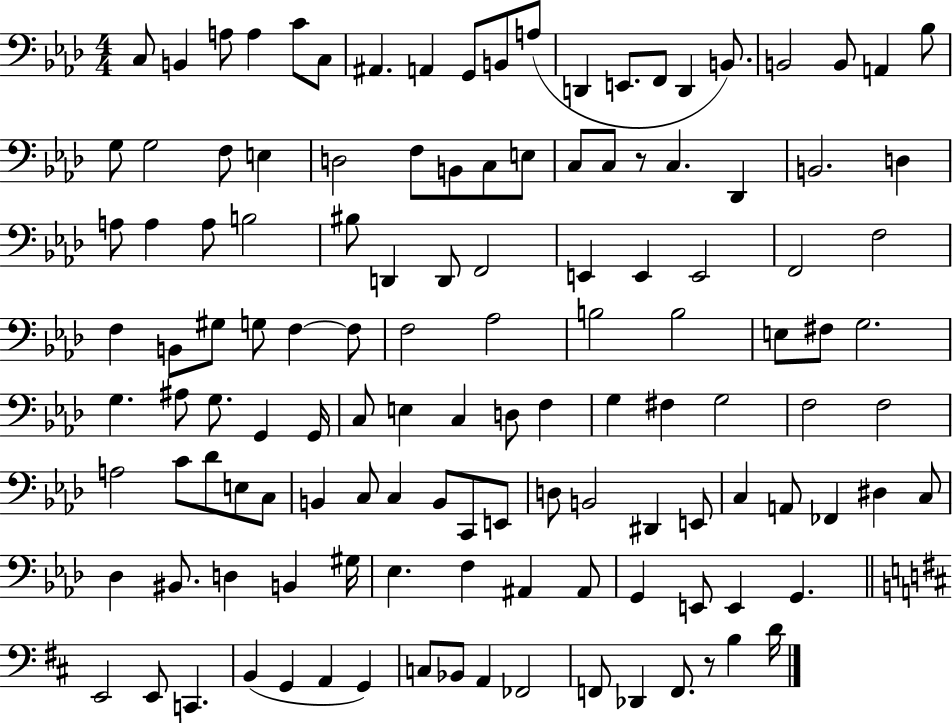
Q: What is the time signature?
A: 4/4